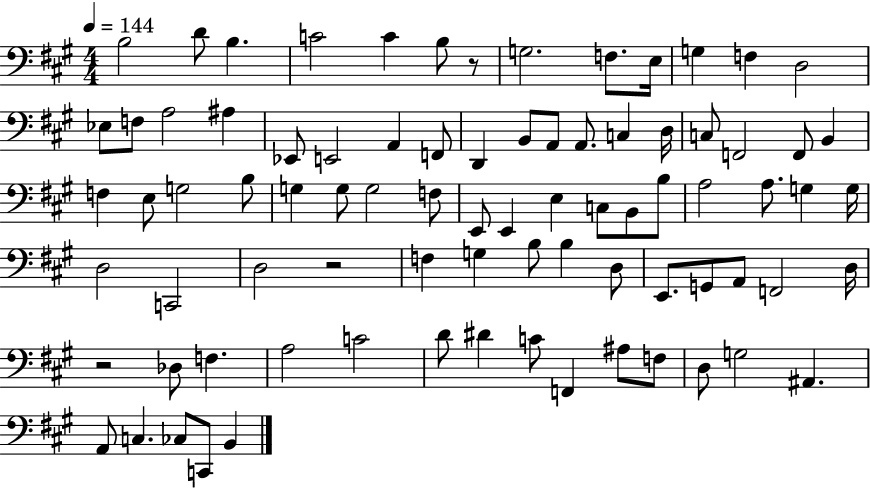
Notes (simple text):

B3/h D4/e B3/q. C4/h C4/q B3/e R/e G3/h. F3/e. E3/s G3/q F3/q D3/h Eb3/e F3/e A3/h A#3/q Eb2/e E2/h A2/q F2/e D2/q B2/e A2/e A2/e. C3/q D3/s C3/e F2/h F2/e B2/q F3/q E3/e G3/h B3/e G3/q G3/e G3/h F3/e E2/e E2/q E3/q C3/e B2/e B3/e A3/h A3/e. G3/q G3/s D3/h C2/h D3/h R/h F3/q G3/q B3/e B3/q D3/e E2/e. G2/e A2/e F2/h D3/s R/h Db3/e F3/q. A3/h C4/h D4/e D#4/q C4/e F2/q A#3/e F3/e D3/e G3/h A#2/q. A2/e C3/q. Cb3/e C2/e B2/q